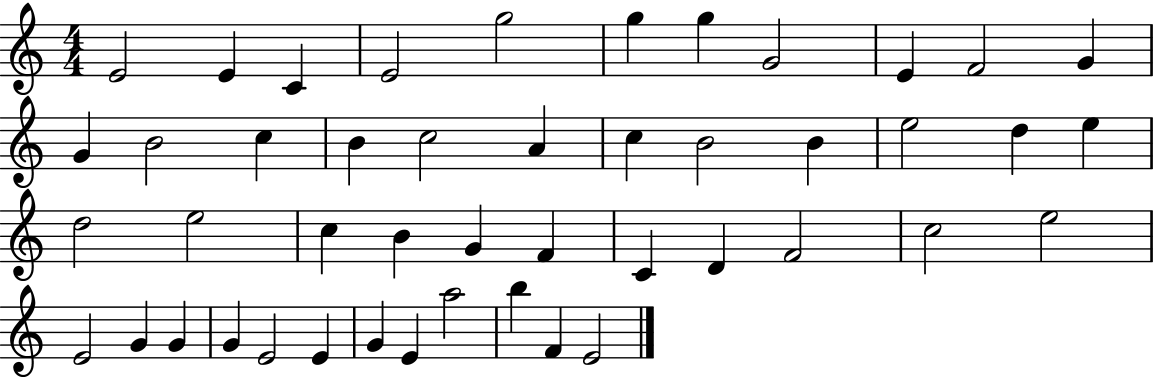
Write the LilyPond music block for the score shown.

{
  \clef treble
  \numericTimeSignature
  \time 4/4
  \key c \major
  e'2 e'4 c'4 | e'2 g''2 | g''4 g''4 g'2 | e'4 f'2 g'4 | \break g'4 b'2 c''4 | b'4 c''2 a'4 | c''4 b'2 b'4 | e''2 d''4 e''4 | \break d''2 e''2 | c''4 b'4 g'4 f'4 | c'4 d'4 f'2 | c''2 e''2 | \break e'2 g'4 g'4 | g'4 e'2 e'4 | g'4 e'4 a''2 | b''4 f'4 e'2 | \break \bar "|."
}